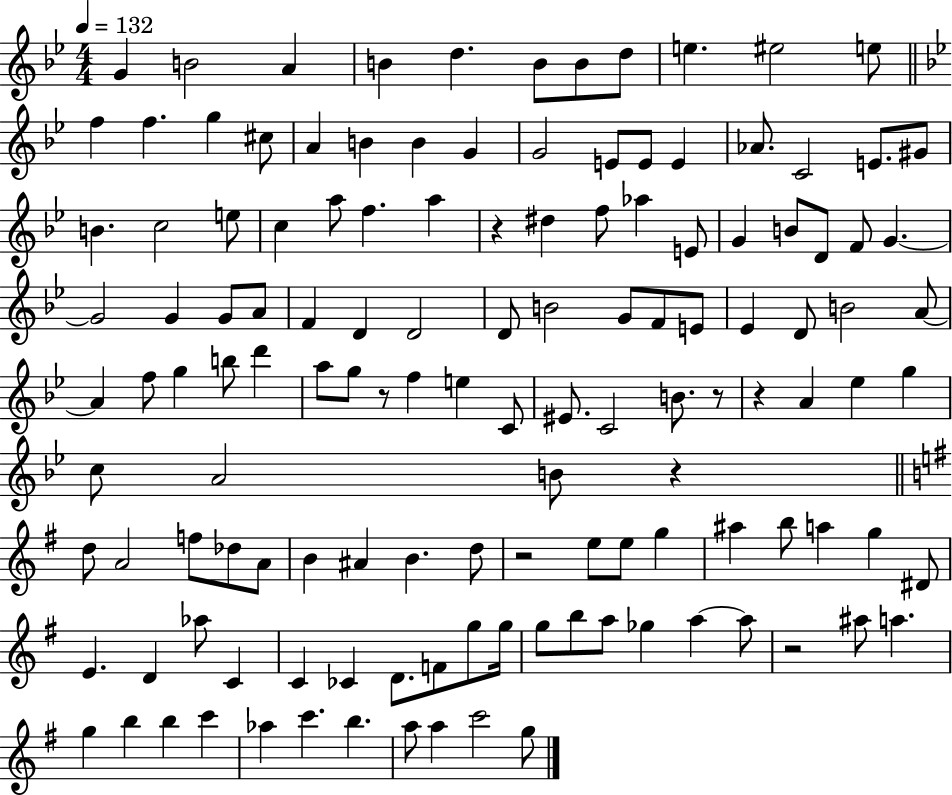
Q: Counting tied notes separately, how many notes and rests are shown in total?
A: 131